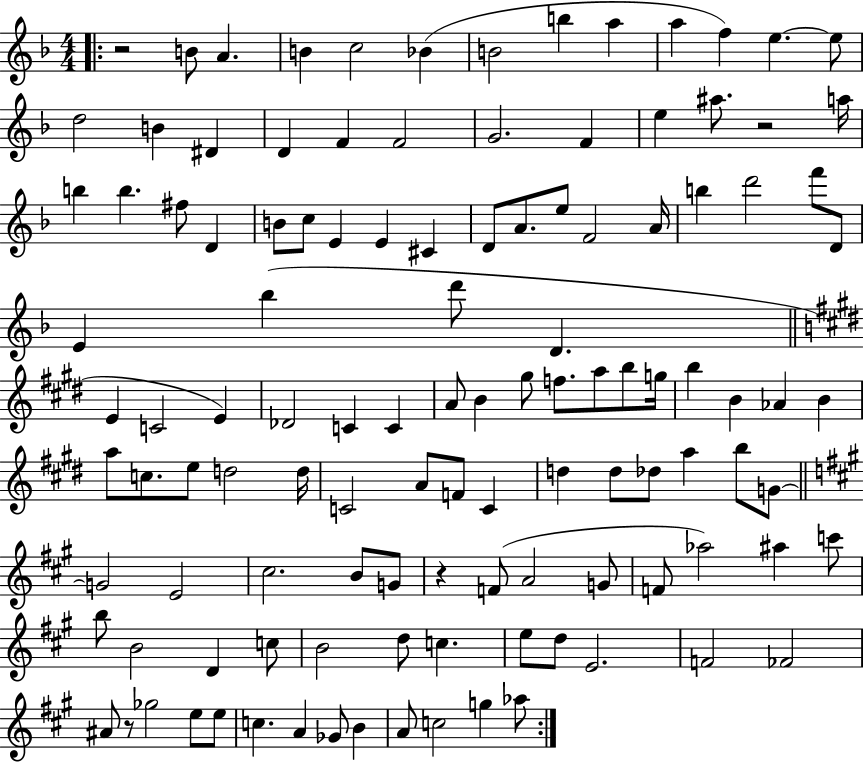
X:1
T:
M:4/4
L:1/8
K:F
|: z4 =B A3 | =B2 c4 (_B2 | =B4 =b2 a2 | a2 f2) e3- e |
d4 =B2 ^D2 | D2 F2 F4 | G6 F2 | e2 ^a3/2 z4 =a/2 |
=b2 =b3 ^f D2 | =B c E2 E2 ^C2 | D A3/2 e F4 A/2 | =b2 d'4 f' D |
E2 (b2 d' D3 ||
K:E
E2 =C4 E2) | _D4 =C2 =C2 | A B2 g =f3/2 a b =g/2 | b2 B2 _A2 B2 |
a =c3/2 e =d4 =d/2 | =C4 A =F =C2 | =d2 =d _d a2 b =G- ||
K:A
=G4 E4 | c6 B =G | z2 (=F A4 =G | =F _a4) ^a2 =c' |
b B4 D2 =c | B4 d =c3 | e d E6 | =F4 _F4 |
^A z _g4 e e | =c3 A2 _G B2 | A =c4 =g2 _a :|